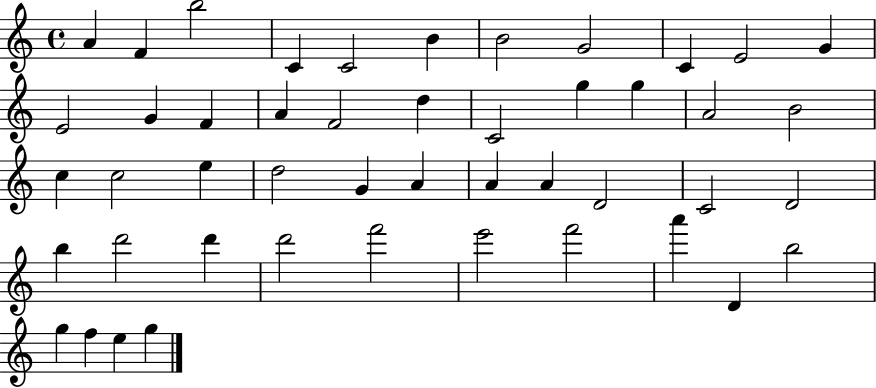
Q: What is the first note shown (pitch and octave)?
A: A4